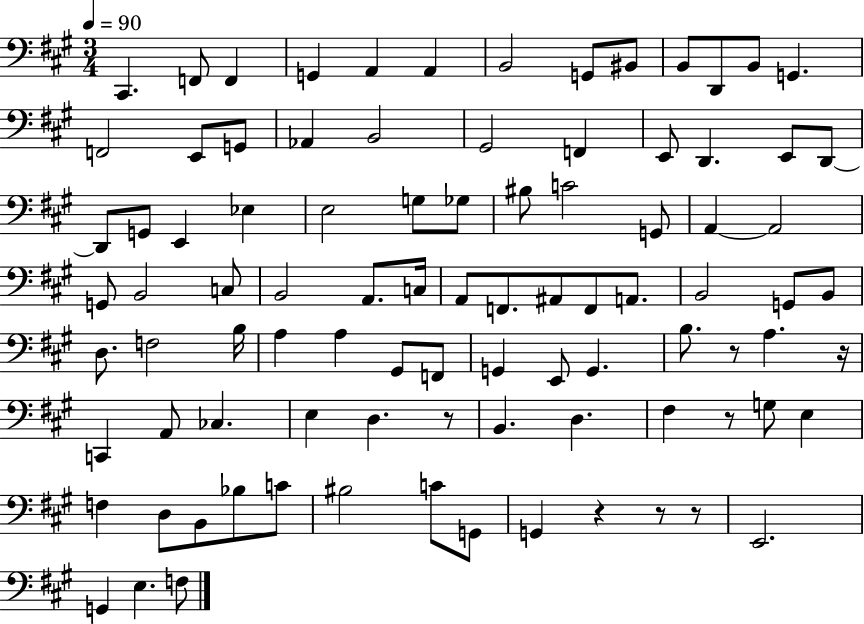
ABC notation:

X:1
T:
M:3/4
L:1/8
Q:1/4=90
K:A clef=bass
C,,3 =F,, =F,,2 | =G,,2 A,,2 A,,2 | B,,4 =G,, ^B,, | B,, D,, B,, =G,,3 |
=F,,4 E,, =G,, | _A,,2 B,,4 | G,,4 =F,,2 | E,, D,,3 E,, D,,- |
D,, =G,, E,,2 _E,2 | E,4 =G, _G, | ^B, =C4 =G,, | A,,2- A,,4 |
=G,, B,,4 =C, | B,,4 A,,3/2 =C,/2 | A,, =F,,3/2 ^A,, =F,, =A,,3/2 | B,,4 =G,, B,, |
D,3/2 =F,4 B,/2 | A,2 A,2 G,, =F,, | =G,,2 E,, =G,,3 | B,3/2 z A,3 z/2 |
=C,,2 A,, _C,3 | E,2 D,3 z | B,,3 D,3 | F,2 z =G, E,2 |
=F,2 D, B,, _B, =C | ^B,4 =C =G,, | =G,,2 z2 z z | E,,6 |
=G,,2 E,3 =F, |]